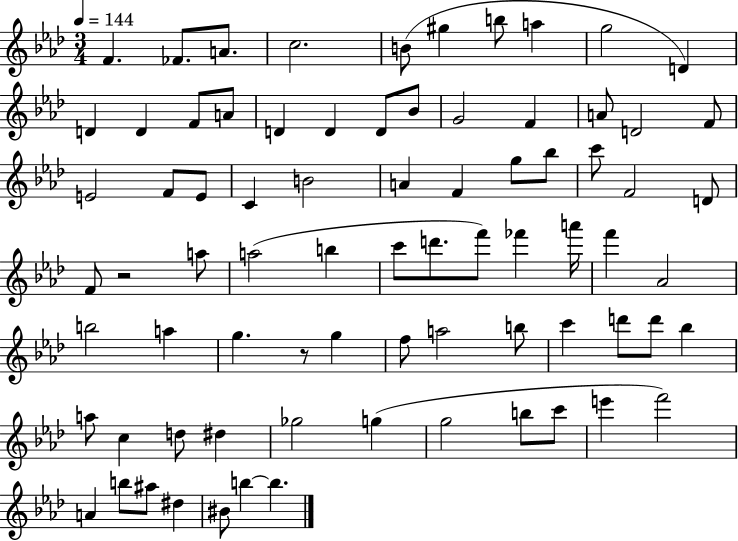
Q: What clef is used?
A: treble